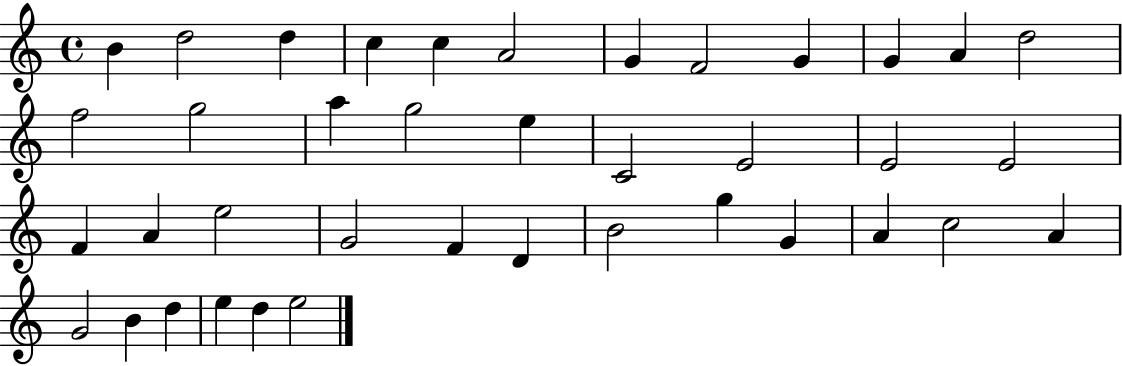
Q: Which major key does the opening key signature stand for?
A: C major